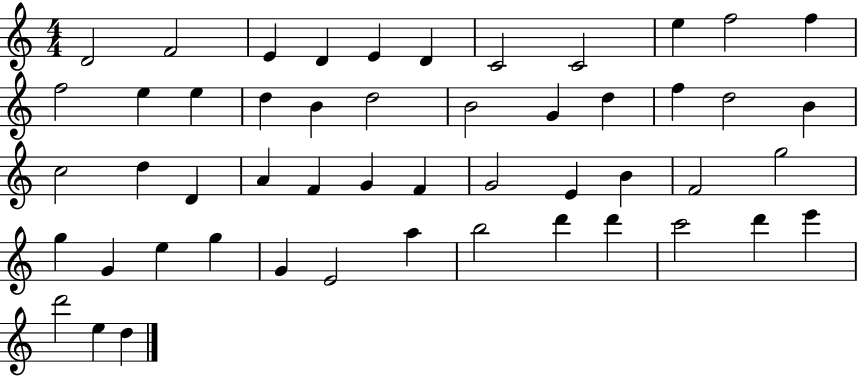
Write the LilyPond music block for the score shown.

{
  \clef treble
  \numericTimeSignature
  \time 4/4
  \key c \major
  d'2 f'2 | e'4 d'4 e'4 d'4 | c'2 c'2 | e''4 f''2 f''4 | \break f''2 e''4 e''4 | d''4 b'4 d''2 | b'2 g'4 d''4 | f''4 d''2 b'4 | \break c''2 d''4 d'4 | a'4 f'4 g'4 f'4 | g'2 e'4 b'4 | f'2 g''2 | \break g''4 g'4 e''4 g''4 | g'4 e'2 a''4 | b''2 d'''4 d'''4 | c'''2 d'''4 e'''4 | \break d'''2 e''4 d''4 | \bar "|."
}